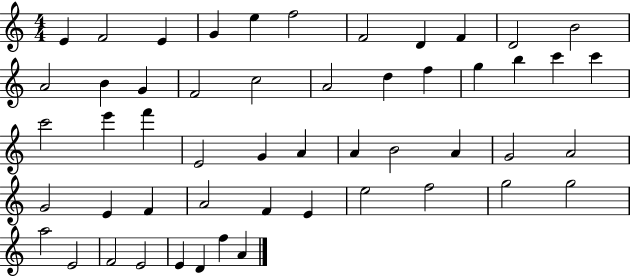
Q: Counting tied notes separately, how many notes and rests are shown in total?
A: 52